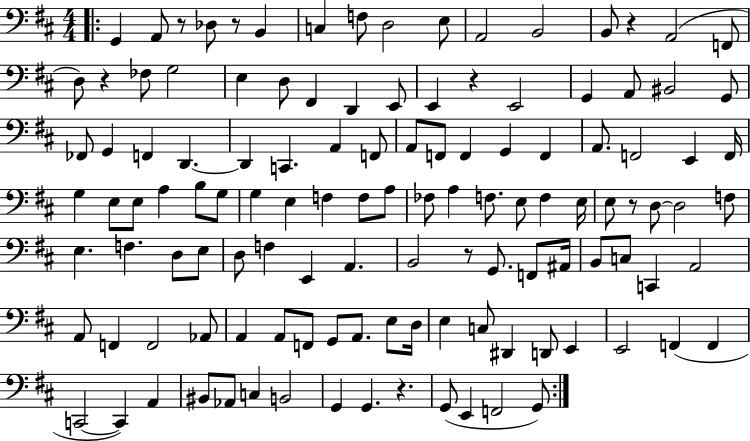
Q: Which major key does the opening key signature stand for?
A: D major